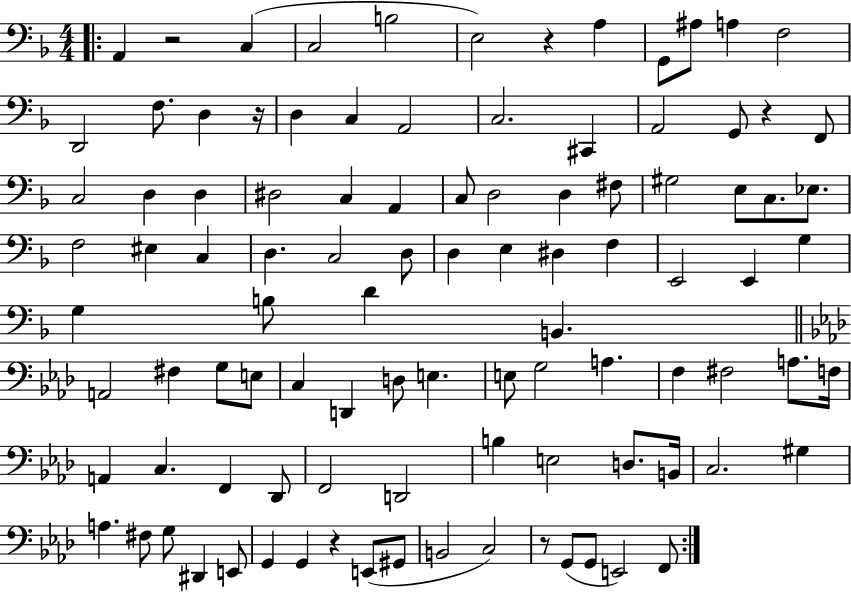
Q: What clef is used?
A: bass